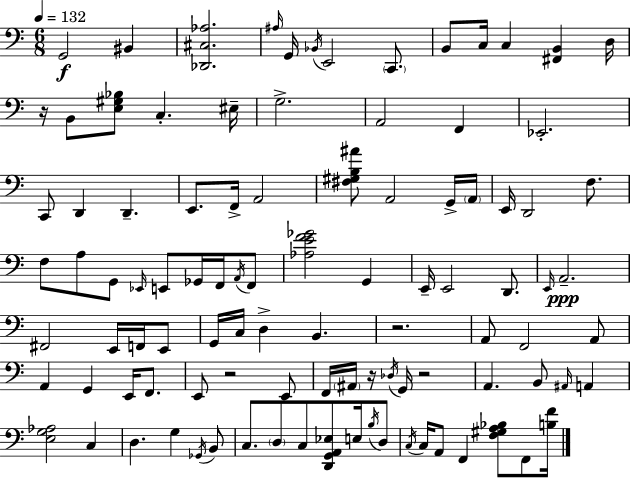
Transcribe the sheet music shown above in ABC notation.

X:1
T:
M:6/8
L:1/8
Q:1/4=132
K:Am clef=bass
!f!G,,4 ^B,,2 | [_D,,^C,_A,]6 | {^A,/2} G,,/2 {/_B,,/2} E,,4 C,,3/2 | B,, C,/2 C,2 [^F,,B,,]2 D,/2 |
z/2 B,, [E,^G,_B,] .C,3 !tenuto!^E,/2 | !accent!G,6 | A,,4 F,,2 | ._E,,6 |
C,, D,,2 !tenuto!D,,3 | E,,3/2 !accent!F,,/2 A,,4 | [^F,^G,B,^A] =A,,4 !accent!=G,,/2 =A,,/2 | E,,/2 D,,4 F,3/2 |
F, A, G,, {_E,,/2} =E,, _G,,/2 F,,/2 {/A,,/2} F,, | [_A,EF_G]4 =G,,2 | !tenuto!E,,/2 E,,4 D,,3/2 | {E,,/2} !ppp!!tenuto!A,,6 |
^F,,4 E,,/2 =F,,/2 E,, | G,,/2 C,/2 !accent!D,2 B,,3 | z6 | A,, F,,4 A,, |
A,,2 G,,2 E,,/2 F,,3/2 | E,, z4 E,, | F,,/2 ^A,,/2 z/2 {/_D,/2} G,,/2 z4 | A,,3 B,, {^A,,/2} =A,,2 |
[E,G,_A,]4 C,2 | D,3 G,2 {/_G,,/2} B,, | C,3/2 D, C, [D,,G,,A,,_E,] =E,/2 {/B,/2} D, | {/C,/2} C,/2 A,, F,,2 [F,^G,A,_B,] F,, [=B,F]/2 |]